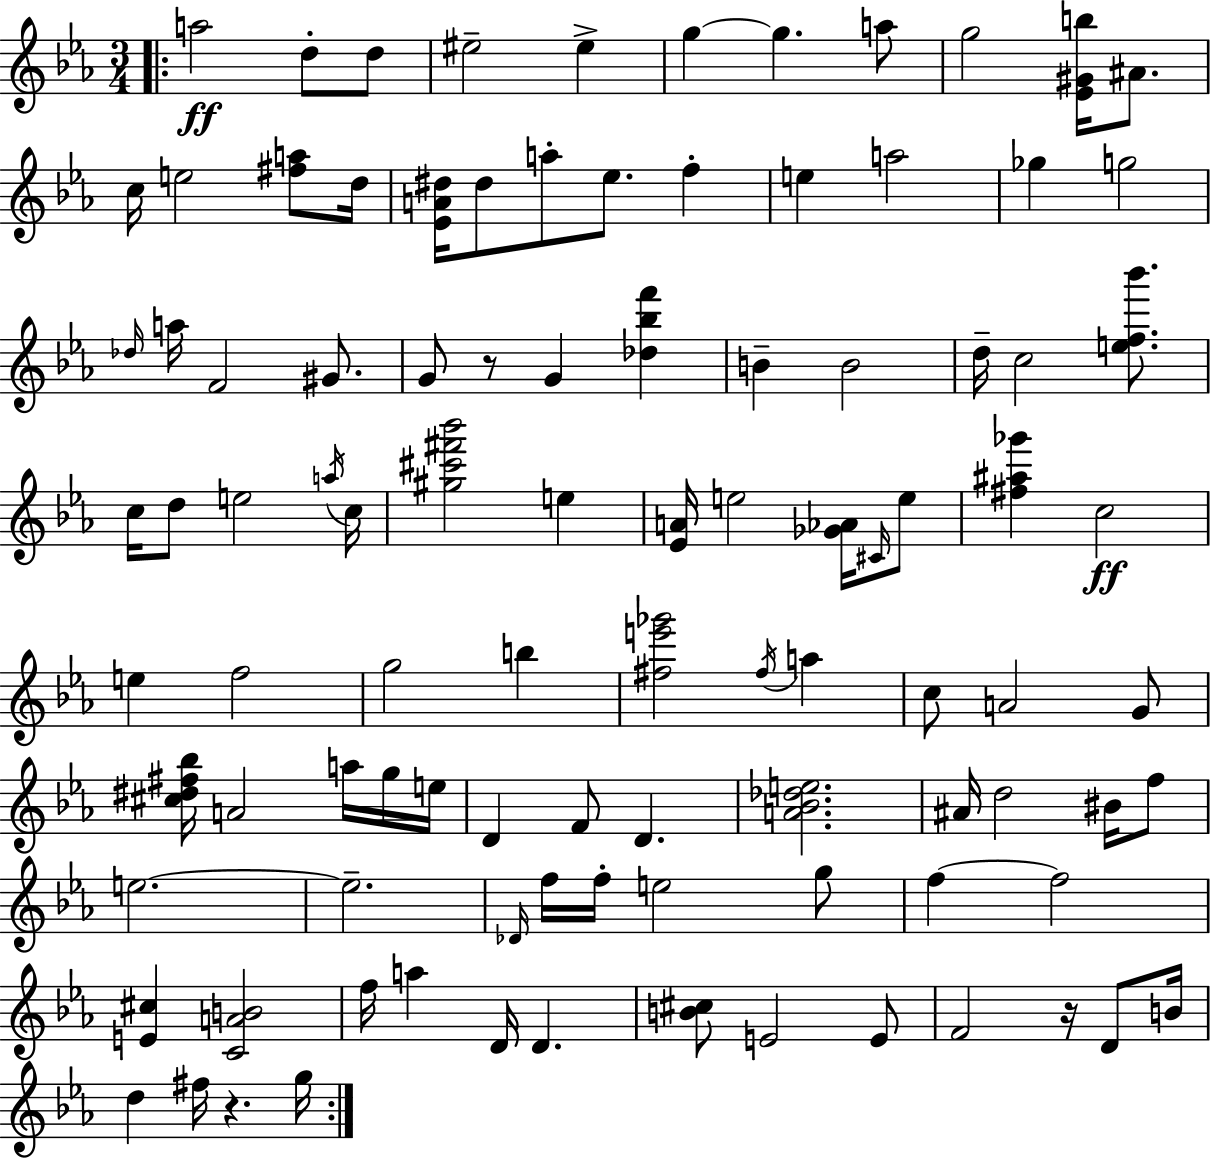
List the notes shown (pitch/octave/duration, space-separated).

A5/h D5/e D5/e E#5/h E#5/q G5/q G5/q. A5/e G5/h [Eb4,G#4,B5]/s A#4/e. C5/s E5/h [F#5,A5]/e D5/s [Eb4,A4,D#5]/s D#5/e A5/e Eb5/e. F5/q E5/q A5/h Gb5/q G5/h {Db5/s} A5/s F4/h G#4/e. G4/e R/e G4/q [Db5,Bb5,F6]/q B4/q B4/h D5/s C5/h [E5,F5,Bb6]/e. C5/s D5/e E5/h {A5/s} C5/s [G#5,C#6,F#6,Bb6]/h E5/q [Eb4,A4]/s E5/h [Gb4,Ab4]/s {C#4/s} E5/e [F#5,A#5,Gb6]/q C5/h E5/q F5/h G5/h B5/q [F#5,E6,Gb6]/h {F#5/s} A5/q C5/e A4/h G4/e [C#5,D#5,F#5,Bb5]/s A4/h A5/s G5/s E5/s D4/q F4/e D4/q. [A4,Bb4,Db5,E5]/h. A#4/s D5/h B#4/s F5/e E5/h. E5/h. {Db4/s} F5/s F5/s E5/h G5/e F5/q F5/h [E4,C#5]/q [C4,A4,B4]/h F5/s A5/q D4/s D4/q. [B4,C#5]/e E4/h E4/e F4/h R/s D4/e B4/s D5/q F#5/s R/q. G5/s